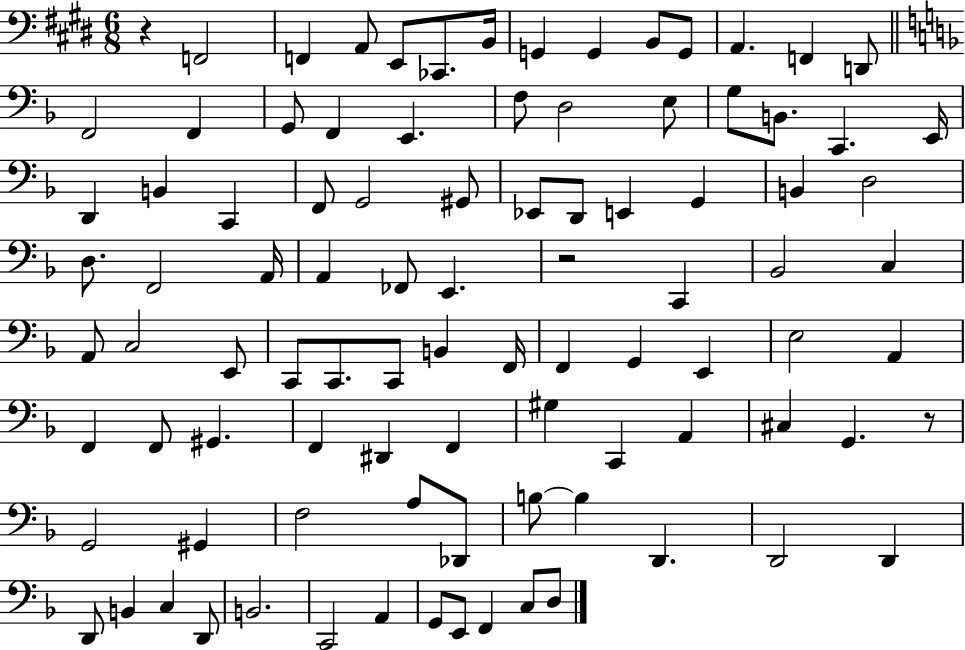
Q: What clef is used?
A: bass